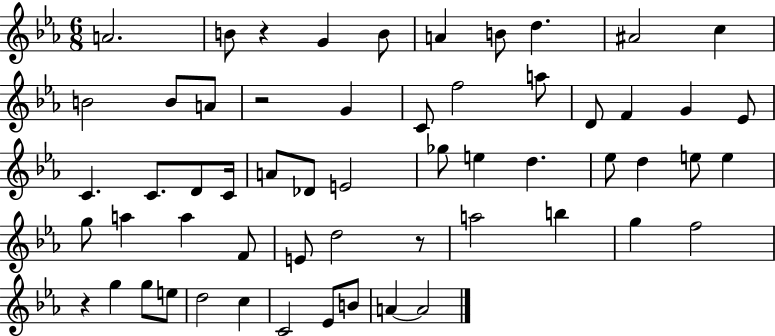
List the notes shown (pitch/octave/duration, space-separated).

A4/h. B4/e R/q G4/q B4/e A4/q B4/e D5/q. A#4/h C5/q B4/h B4/e A4/e R/h G4/q C4/e F5/h A5/e D4/e F4/q G4/q Eb4/e C4/q. C4/e. D4/e C4/s A4/e Db4/e E4/h Gb5/e E5/q D5/q. Eb5/e D5/q E5/e E5/q G5/e A5/q A5/q F4/e E4/e D5/h R/e A5/h B5/q G5/q F5/h R/q G5/q G5/e E5/e D5/h C5/q C4/h Eb4/e B4/e A4/q A4/h